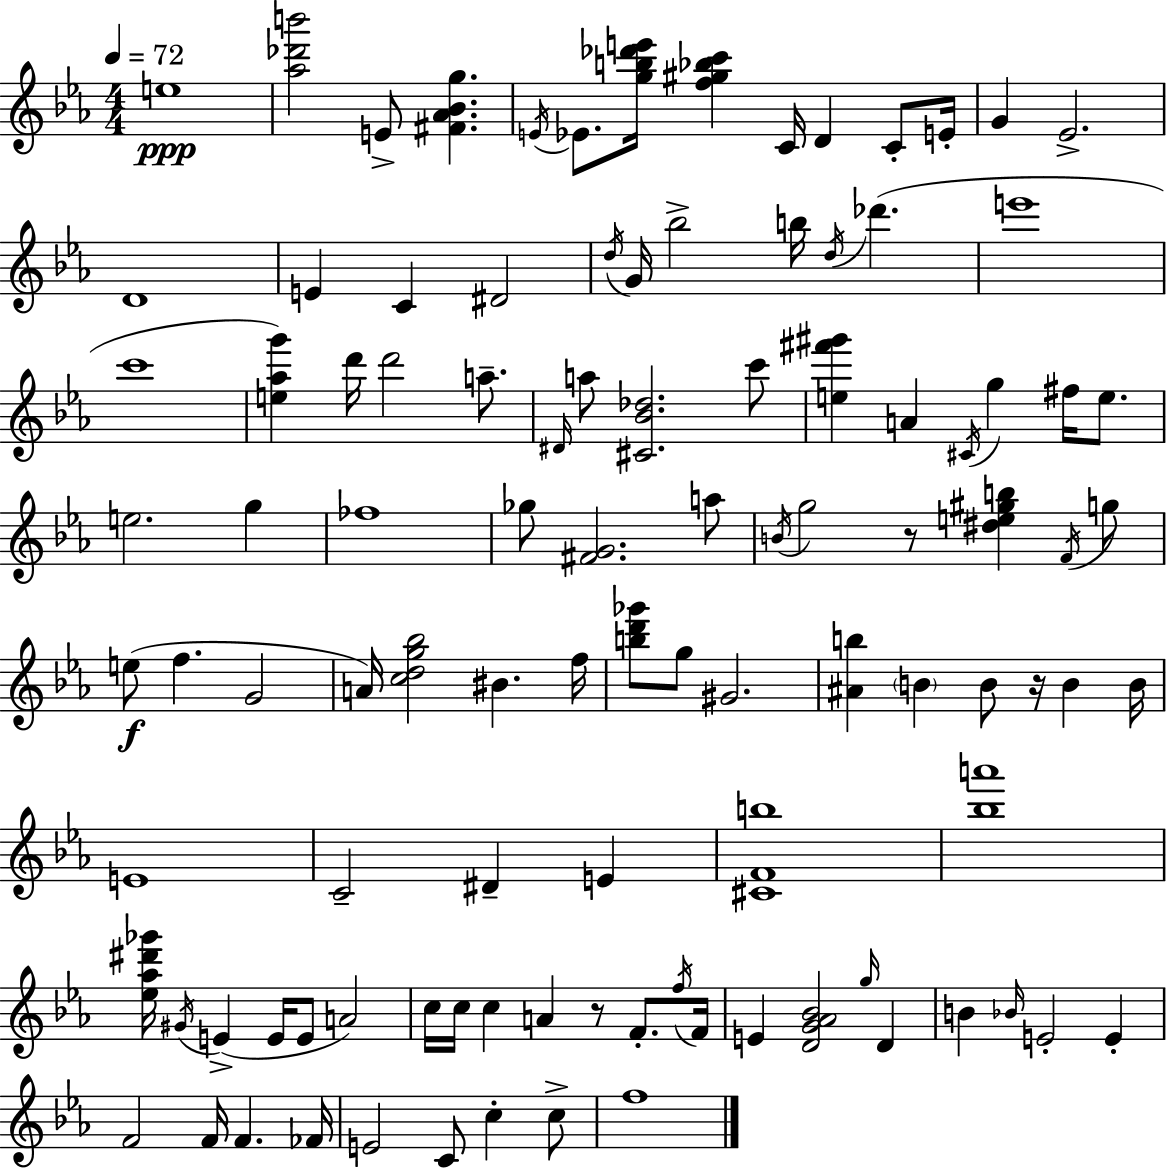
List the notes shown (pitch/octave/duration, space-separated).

E5/w [Ab5,Db6,B6]/h E4/e [F#4,Ab4,Bb4,G5]/q. {E4/s} Eb4/e. [G5,B5,Db6,E6]/s [F5,G#5,Bb5,C6]/q C4/s D4/q C4/e E4/s G4/q Eb4/h. D4/w E4/q C4/q D#4/h {D5/s} G4/s Bb5/h B5/s {D5/s} Db6/q. E6/w C6/w [E5,Ab5,G6]/q D6/s D6/h A5/e. {D#4/s} A5/e [C#4,Bb4,Db5]/h. C6/e [E5,F#6,G#6]/q A4/q {C#4/s} G5/q F#5/s E5/e. E5/h. G5/q Fb5/w Gb5/e [F#4,G4]/h. A5/e {B4/s} G5/h R/e [D#5,E5,G#5,B5]/q {F4/s} G5/e E5/e F5/q. G4/h A4/s [C5,D5,G5,Bb5]/h B#4/q. F5/s [B5,D6,Gb6]/e G5/e G#4/h. [A#4,B5]/q B4/q B4/e R/s B4/q B4/s E4/w C4/h D#4/q E4/q [C#4,F4,B5]/w [Bb5,A6]/w [Eb5,Ab5,D#6,Gb6]/s {G#4/s} E4/q E4/s E4/e A4/h C5/s C5/s C5/q A4/q R/e F4/e. {F5/s} F4/s E4/q [D4,G4,Ab4,Bb4]/h {G5/s} D4/q B4/q {Bb4/s} E4/h E4/q F4/h F4/s F4/q. Fb4/s E4/h C4/e C5/q C5/e F5/w